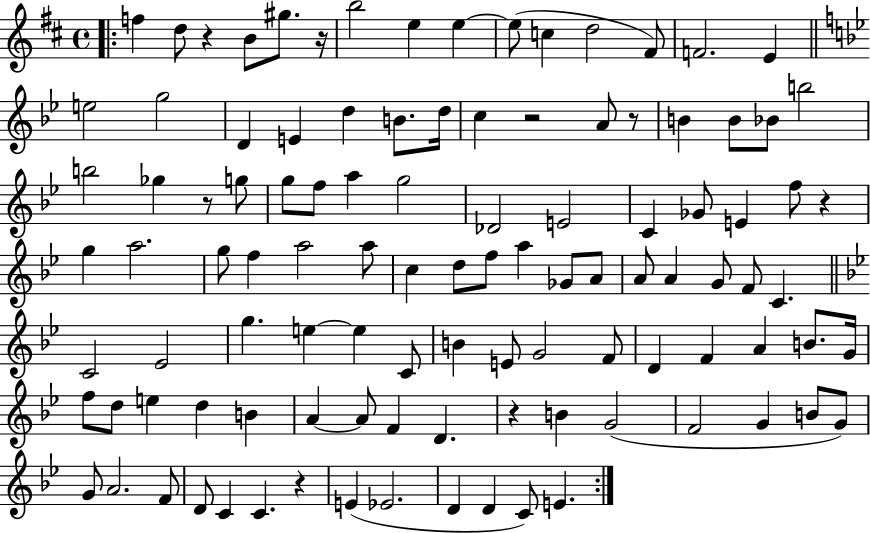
{
  \clef treble
  \time 4/4
  \defaultTimeSignature
  \key d \major
  \repeat volta 2 { \bar ".|:" f''4 d''8 r4 b'8 gis''8. r16 | b''2 e''4 e''4~ | e''8( c''4 d''2 fis'8) | f'2. e'4 | \break \bar "||" \break \key g \minor e''2 g''2 | d'4 e'4 d''4 b'8. d''16 | c''4 r2 a'8 r8 | b'4 b'8 bes'8 b''2 | \break b''2 ges''4 r8 g''8 | g''8 f''8 a''4 g''2 | des'2 e'2 | c'4 ges'8 e'4 f''8 r4 | \break g''4 a''2. | g''8 f''4 a''2 a''8 | c''4 d''8 f''8 a''4 ges'8 a'8 | a'8 a'4 g'8 f'8 c'4. | \break \bar "||" \break \key g \minor c'2 ees'2 | g''4. e''4~ e''4 c'8 | b'4 e'8 g'2 f'8 | d'4 f'4 a'4 b'8. g'16 | \break f''8 d''8 e''4 d''4 b'4 | a'4~ a'8 f'4 d'4. | r4 b'4 g'2( | f'2 g'4 b'8 g'8) | \break g'8 a'2. f'8 | d'8 c'4 c'4. r4 | e'4( ees'2. | d'4 d'4 c'8) e'4. | \break }
}